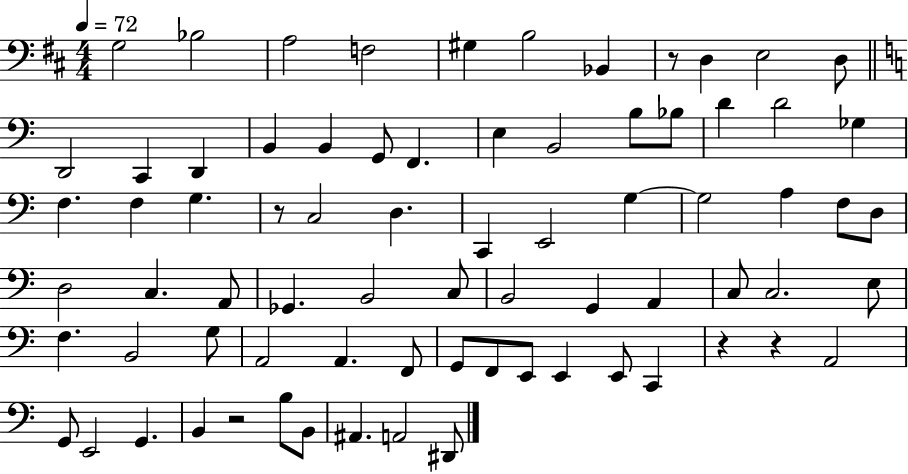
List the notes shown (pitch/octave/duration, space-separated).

G3/h Bb3/h A3/h F3/h G#3/q B3/h Bb2/q R/e D3/q E3/h D3/e D2/h C2/q D2/q B2/q B2/q G2/e F2/q. E3/q B2/h B3/e Bb3/e D4/q D4/h Gb3/q F3/q. F3/q G3/q. R/e C3/h D3/q. C2/q E2/h G3/q G3/h A3/q F3/e D3/e D3/h C3/q. A2/e Gb2/q. B2/h C3/e B2/h G2/q A2/q C3/e C3/h. E3/e F3/q. B2/h G3/e A2/h A2/q. F2/e G2/e F2/e E2/e E2/q E2/e C2/q R/q R/q A2/h G2/e E2/h G2/q. B2/q R/h B3/e B2/e A#2/q. A2/h D#2/e